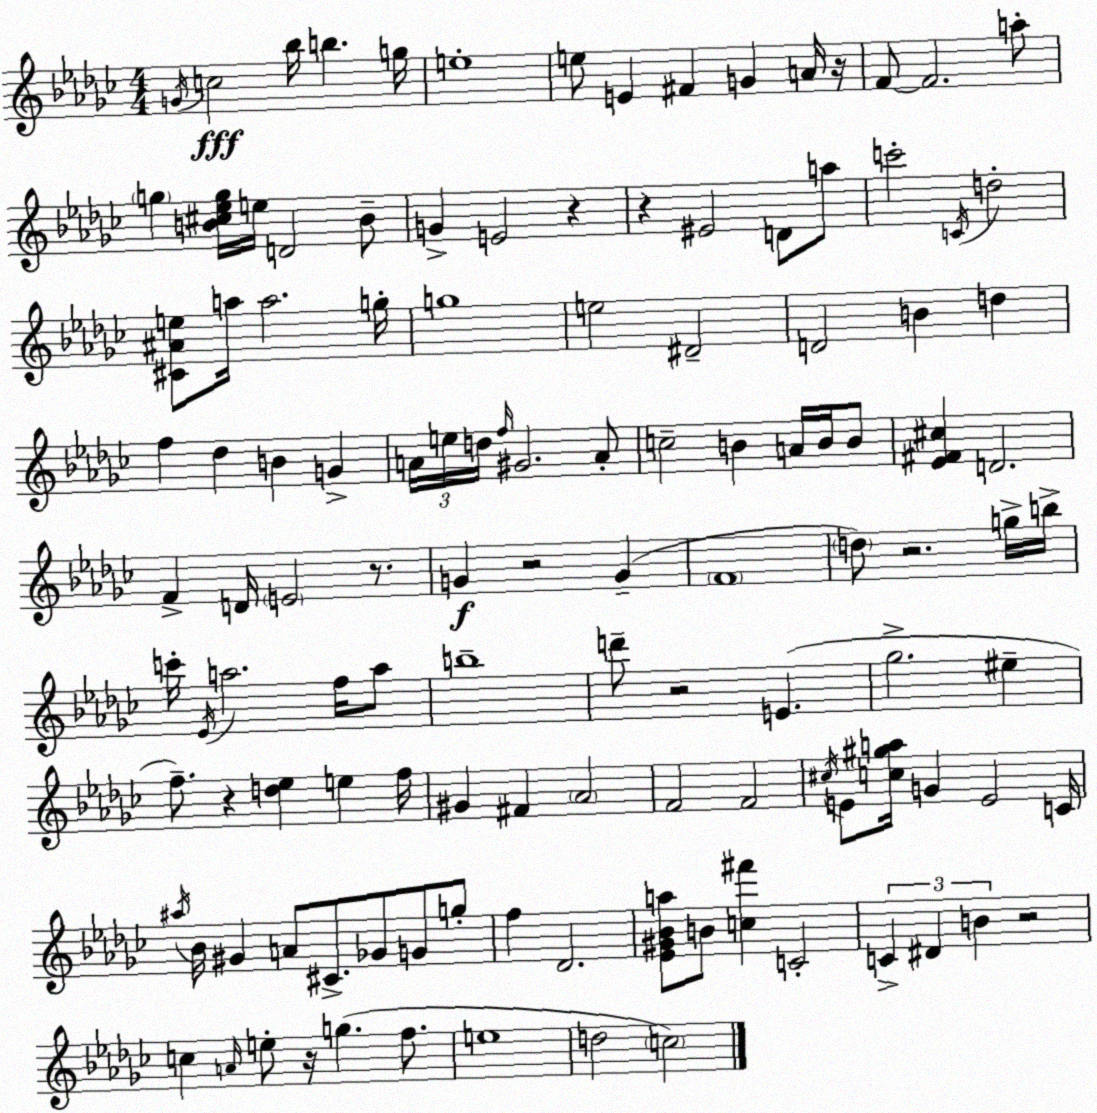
X:1
T:
M:4/4
L:1/8
K:Ebm
{/=G/2} !fff!=c4 b/2 =b3 =g/2 | .=e8 | =e =E2 ^F2 =G2 =A/2 z/2 | F- F6 .=a |
=g2 [=B^ce=g]/2 =e/2 =D4 !tenuto!=B | !accent!=G2 =E4 z2 | z2 ^E4 =D =a | .=c'4 {/=C/2} .=d4 |
[^C^A=e] =a/2 =a6 .=g/2 | =g8 | =e4 !tenuto!^D4 | =D4 =B2 =d2 |
f2 d2 =B2 !accent!=G2 | (3=A/2 =e/2 =d/2 {f/2} ^G6 .=A | !tenuto!=c4 =B2 =A/2 =B/2 =B | [E^F^c]2 =D6 |
!accent!F2 =D/2 =E4 z3/2 | !f!=G2 z4 (!tenuto!=G2 | F8 | =d) z6 !accent!=g/2 !accent!=b/2 |
.=c'/2 {/E/2} =a6 f/2 =a | !tenuto!=b8 | !tenuto!=d' z4 (=E3 | !accent!g6 !tenuto!^e2 |
!tenuto!f3/2) z2 [=de]2 =e2 f/2 | ^G2 ^F2 A4 | F4 F4 | {/^c/2} =E [=c^g=a]/2 =G2 =E4 =C/2 |
{/^a/2} B/2 ^G2 =A !accent!^C3/2 _G =G .=g | f2 D6 | [E^GB=a] =B [=c^f']2 .=C4 | (3!accent!=C2 ^D2 =B2 z4 |
=c2 {=A/2} .=e z/2 (=g3 f3/2 | =e8 | =d4 =c4) |]